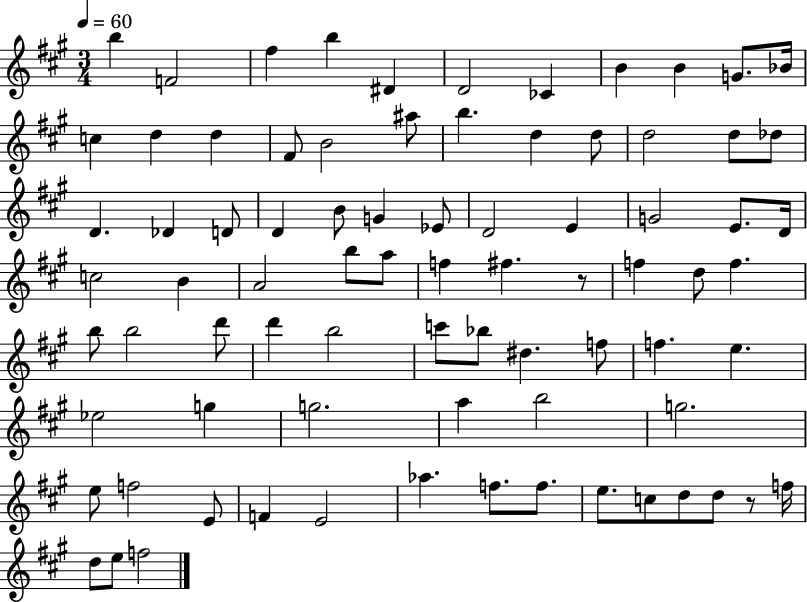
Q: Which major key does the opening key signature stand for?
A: A major